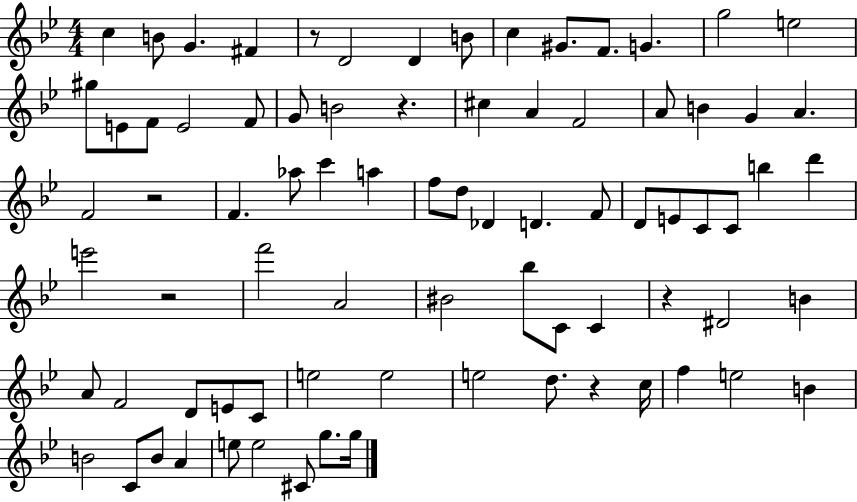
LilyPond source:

{
  \clef treble
  \numericTimeSignature
  \time 4/4
  \key bes \major
  c''4 b'8 g'4. fis'4 | r8 d'2 d'4 b'8 | c''4 gis'8. f'8. g'4. | g''2 e''2 | \break gis''8 e'8 f'8 e'2 f'8 | g'8 b'2 r4. | cis''4 a'4 f'2 | a'8 b'4 g'4 a'4. | \break f'2 r2 | f'4. aes''8 c'''4 a''4 | f''8 d''8 des'4 d'4. f'8 | d'8 e'8 c'8 c'8 b''4 d'''4 | \break e'''2 r2 | f'''2 a'2 | bis'2 bes''8 c'8 c'4 | r4 dis'2 b'4 | \break a'8 f'2 d'8 e'8 c'8 | e''2 e''2 | e''2 d''8. r4 c''16 | f''4 e''2 b'4 | \break b'2 c'8 b'8 a'4 | e''8 e''2 cis'8 g''8. g''16 | \bar "|."
}